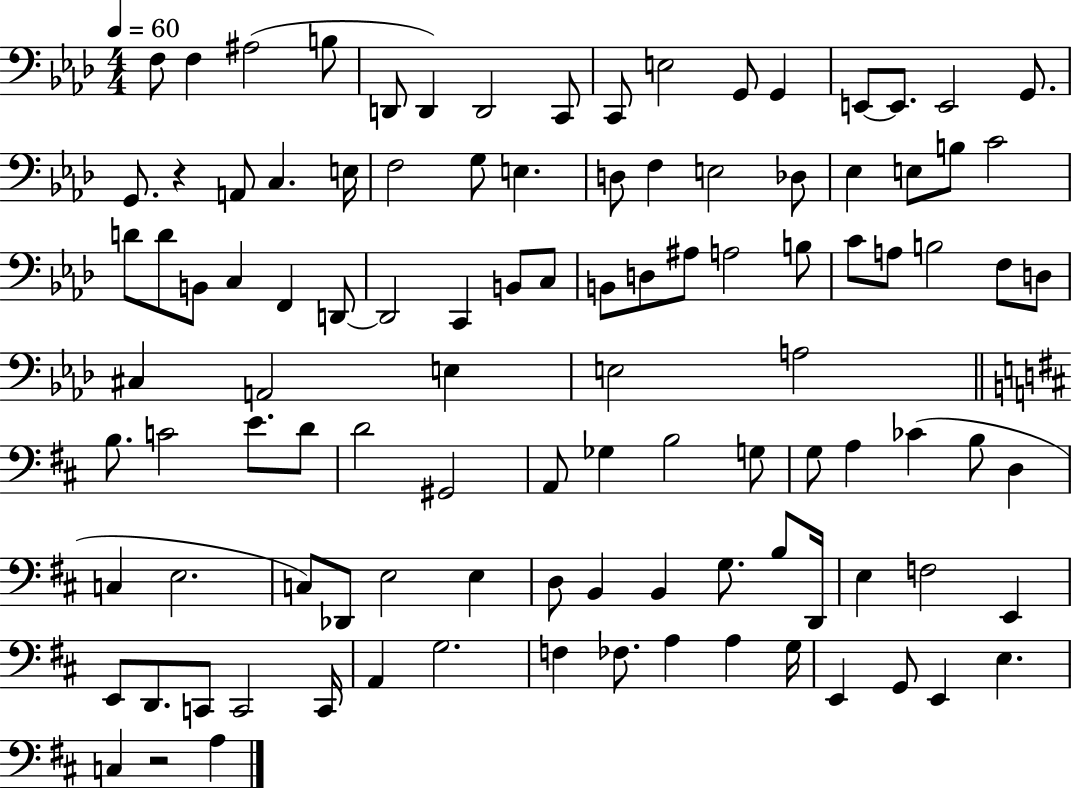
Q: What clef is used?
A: bass